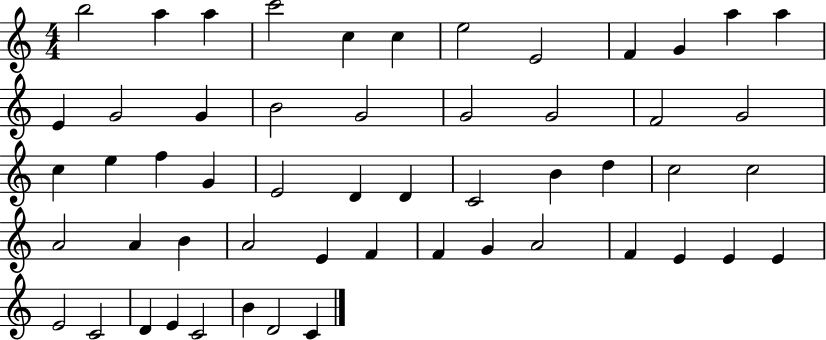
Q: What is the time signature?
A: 4/4